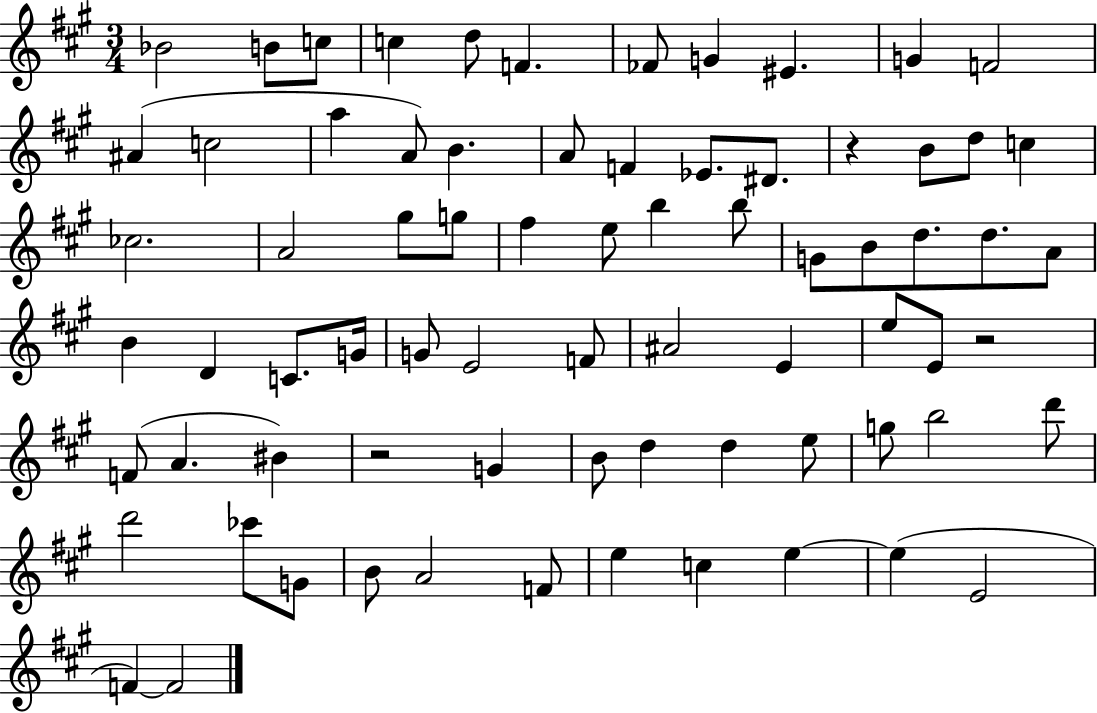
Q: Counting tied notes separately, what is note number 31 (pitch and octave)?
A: B5